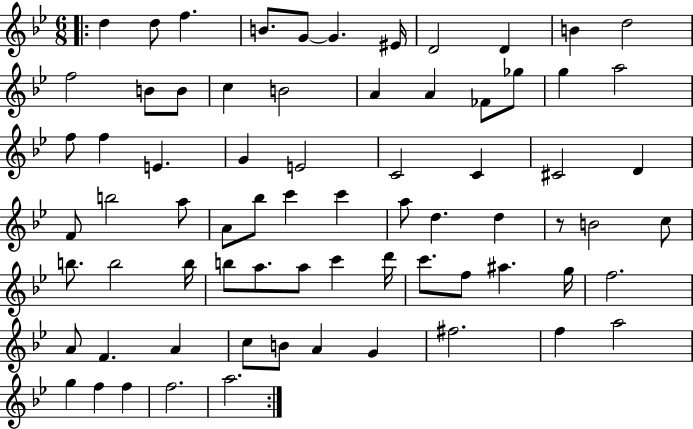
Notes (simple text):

D5/q D5/e F5/q. B4/e. G4/e G4/q. E#4/s D4/h D4/q B4/q D5/h F5/h B4/e B4/e C5/q B4/h A4/q A4/q Fb4/e Gb5/e G5/q A5/h F5/e F5/q E4/q. G4/q E4/h C4/h C4/q C#4/h D4/q F4/e B5/h A5/e A4/e Bb5/e C6/q C6/q A5/e D5/q. D5/q R/e B4/h C5/e B5/e. B5/h B5/s B5/e A5/e. A5/e C6/q D6/s C6/e. F5/e A#5/q. G5/s F5/h. A4/e F4/q. A4/q C5/e B4/e A4/q G4/q F#5/h. F5/q A5/h G5/q F5/q F5/q F5/h. A5/h.